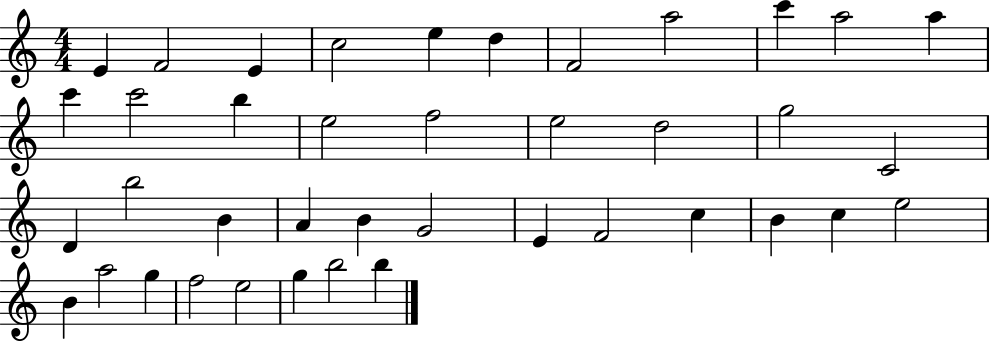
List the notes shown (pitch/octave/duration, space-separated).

E4/q F4/h E4/q C5/h E5/q D5/q F4/h A5/h C6/q A5/h A5/q C6/q C6/h B5/q E5/h F5/h E5/h D5/h G5/h C4/h D4/q B5/h B4/q A4/q B4/q G4/h E4/q F4/h C5/q B4/q C5/q E5/h B4/q A5/h G5/q F5/h E5/h G5/q B5/h B5/q